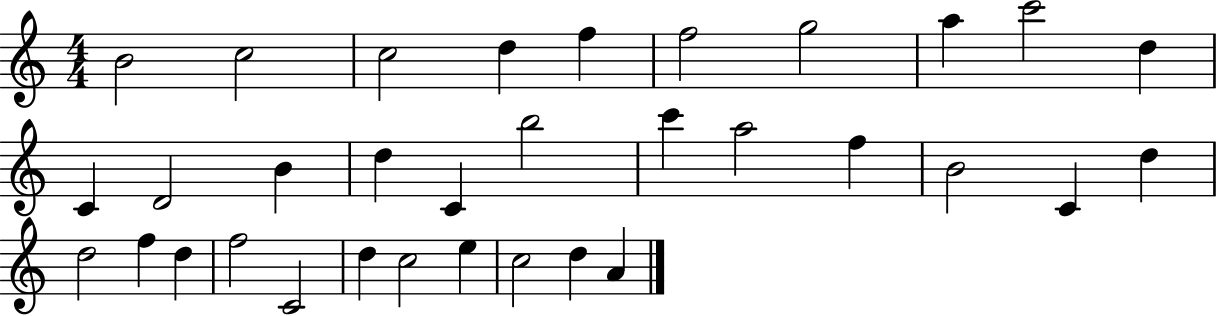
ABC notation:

X:1
T:
M:4/4
L:1/8
K:C
B4 c4 | c4 d2 f2 | f4 g4 | a2 c'4 d2 |
C2 D4 B2 | d2 C2 b4 | c'2 a4 f2 | B4 C2 d2 |
d4 f2 d2 | f4 C4 | d2 c4 e2 | c4 d2 A2 |]